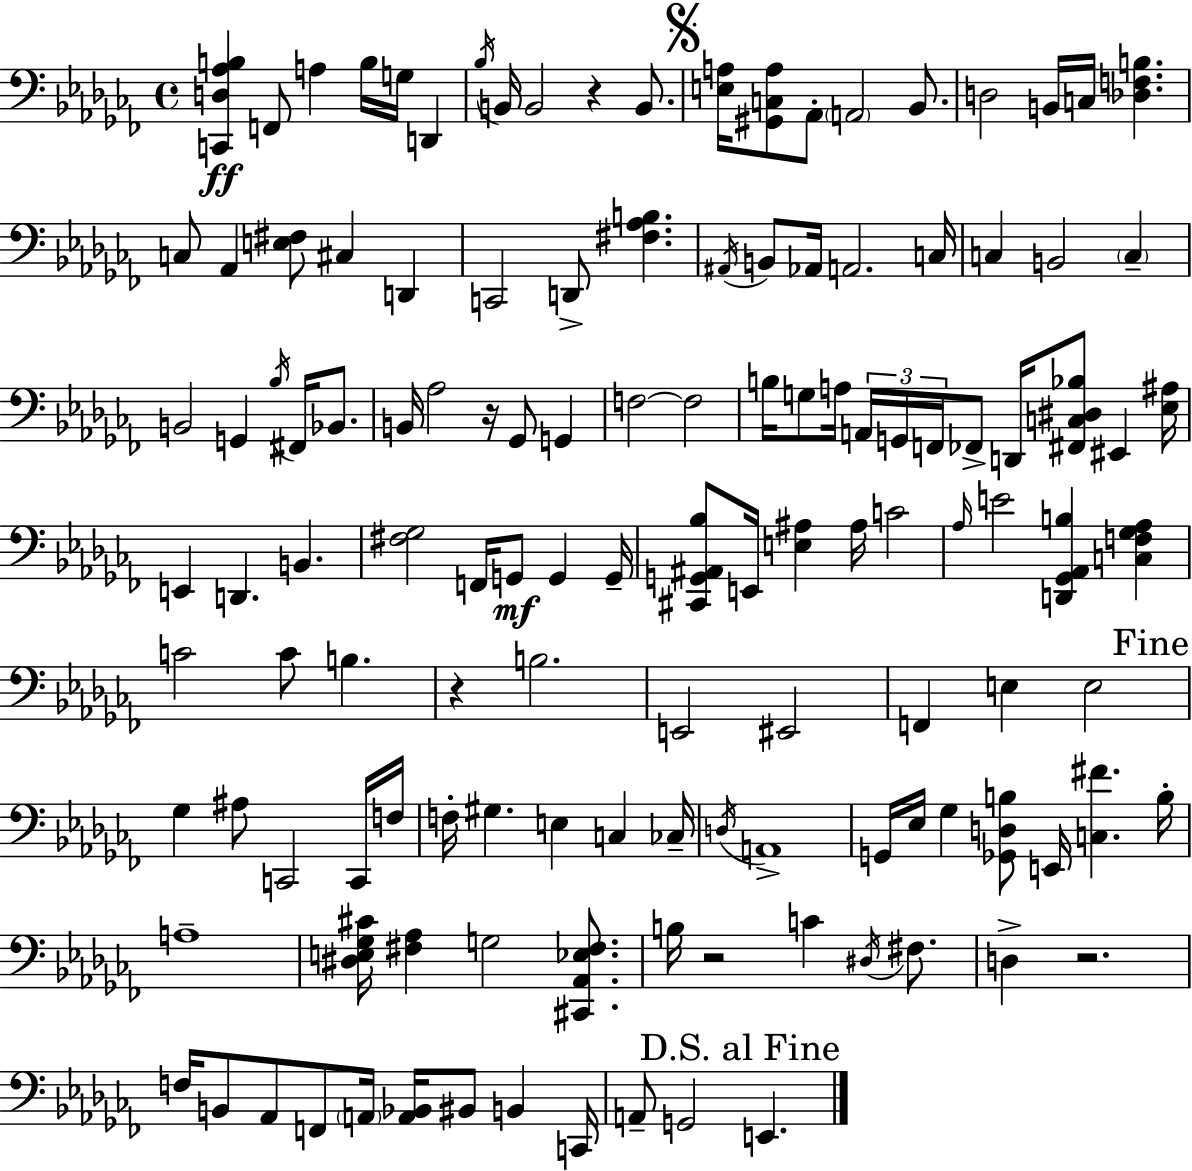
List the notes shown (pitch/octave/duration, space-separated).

[C2,D3,Ab3,B3]/q F2/e A3/q B3/s G3/s D2/q {Bb3/s} B2/s B2/h R/q B2/e. [E3,A3]/s [G#2,C3,A3]/e Ab2/e A2/h Bb2/e. D3/h B2/s C3/s [Db3,F3,B3]/q. C3/e Ab2/q [E3,F#3]/e C#3/q D2/q C2/h D2/e [F#3,Ab3,B3]/q. {A#2/s} B2/e Ab2/s A2/h. C3/s C3/q B2/h C3/q B2/h G2/q {Bb3/s} F#2/s Bb2/e. B2/s Ab3/h R/s Gb2/e G2/q F3/h F3/h B3/s G3/e A3/s 3(A2/s G2/s F2/s) Fb2/e D2/s [F#2,C3,D#3,Bb3]/e E#2/q [Eb3,A#3]/s E2/q D2/q. B2/q. [F#3,Gb3]/h F2/s G2/e G2/q G2/s [C#2,G2,A#2,Bb3]/e E2/s [E3,A#3]/q A#3/s C4/h {Ab3/s} E4/h [D2,Gb2,Ab2,B3]/q [C3,F3,Gb3,Ab3]/q C4/h C4/e B3/q. R/q B3/h. E2/h E#2/h F2/q E3/q E3/h Gb3/q A#3/e C2/h C2/s F3/s F3/s G#3/q. E3/q C3/q Cb3/s {D3/s} A2/w G2/s Eb3/s Gb3/q [Gb2,D3,B3]/e E2/s [C3,F#4]/q. B3/s A3/w [D#3,E3,Gb3,C#4]/s [F#3,Ab3]/q G3/h [C#2,Ab2,Eb3,F#3]/e. B3/s R/h C4/q {D#3/s} F#3/e. D3/q R/h. F3/s B2/e Ab2/e F2/e A2/s [A2,Bb2]/s B#2/e B2/q C2/s A2/e G2/h E2/q.